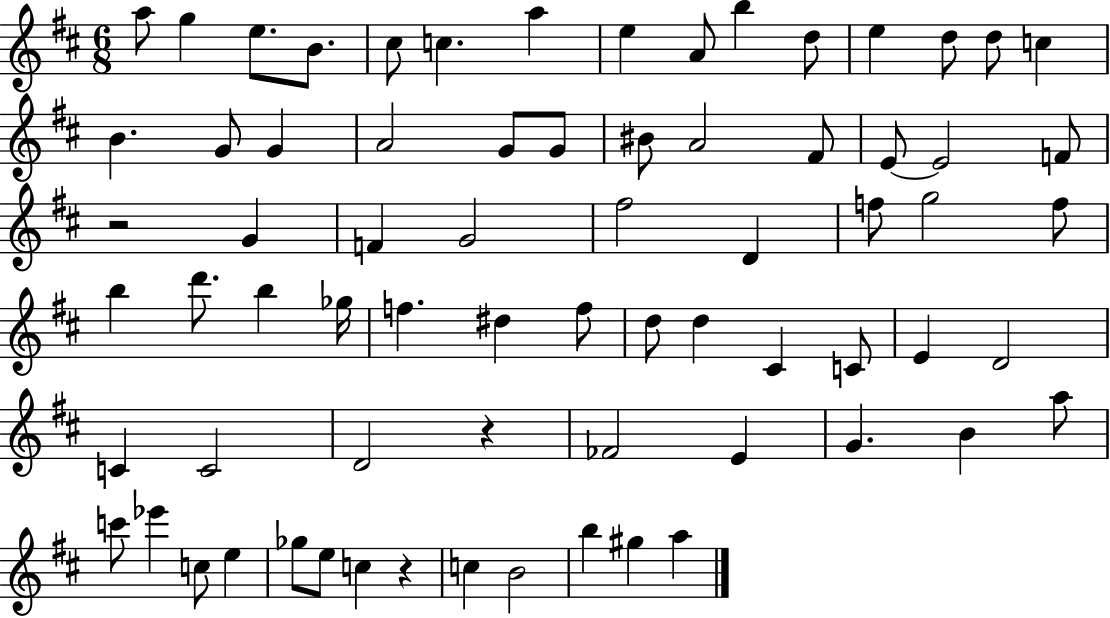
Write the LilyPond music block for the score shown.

{
  \clef treble
  \numericTimeSignature
  \time 6/8
  \key d \major
  a''8 g''4 e''8. b'8. | cis''8 c''4. a''4 | e''4 a'8 b''4 d''8 | e''4 d''8 d''8 c''4 | \break b'4. g'8 g'4 | a'2 g'8 g'8 | bis'8 a'2 fis'8 | e'8~ e'2 f'8 | \break r2 g'4 | f'4 g'2 | fis''2 d'4 | f''8 g''2 f''8 | \break b''4 d'''8. b''4 ges''16 | f''4. dis''4 f''8 | d''8 d''4 cis'4 c'8 | e'4 d'2 | \break c'4 c'2 | d'2 r4 | fes'2 e'4 | g'4. b'4 a''8 | \break c'''8 ees'''4 c''8 e''4 | ges''8 e''8 c''4 r4 | c''4 b'2 | b''4 gis''4 a''4 | \break \bar "|."
}